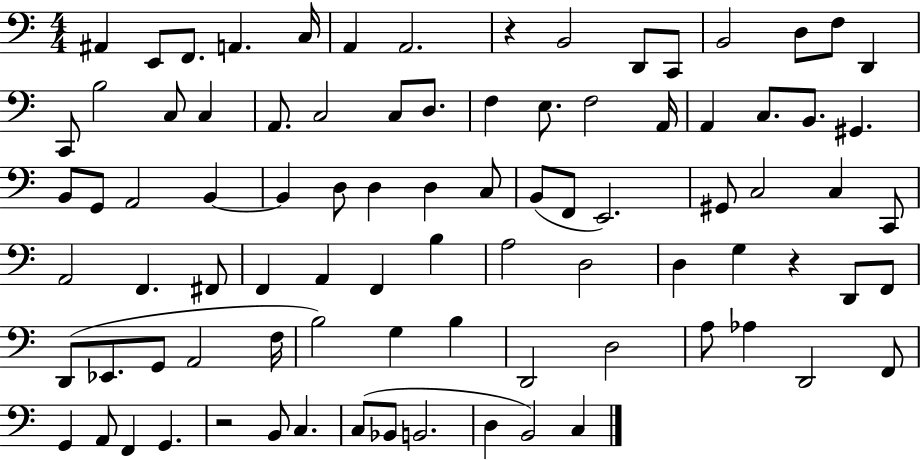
A#2/q E2/e F2/e. A2/q. C3/s A2/q A2/h. R/q B2/h D2/e C2/e B2/h D3/e F3/e D2/q C2/e B3/h C3/e C3/q A2/e. C3/h C3/e D3/e. F3/q E3/e. F3/h A2/s A2/q C3/e. B2/e. G#2/q. B2/e G2/e A2/h B2/q B2/q D3/e D3/q D3/q C3/e B2/e F2/e E2/h. G#2/e C3/h C3/q C2/e A2/h F2/q. F#2/e F2/q A2/q F2/q B3/q A3/h D3/h D3/q G3/q R/q D2/e F2/e D2/e Eb2/e. G2/e A2/h F3/s B3/h G3/q B3/q D2/h D3/h A3/e Ab3/q D2/h F2/e G2/q A2/e F2/q G2/q. R/h B2/e C3/q. C3/e Bb2/e B2/h. D3/q B2/h C3/q